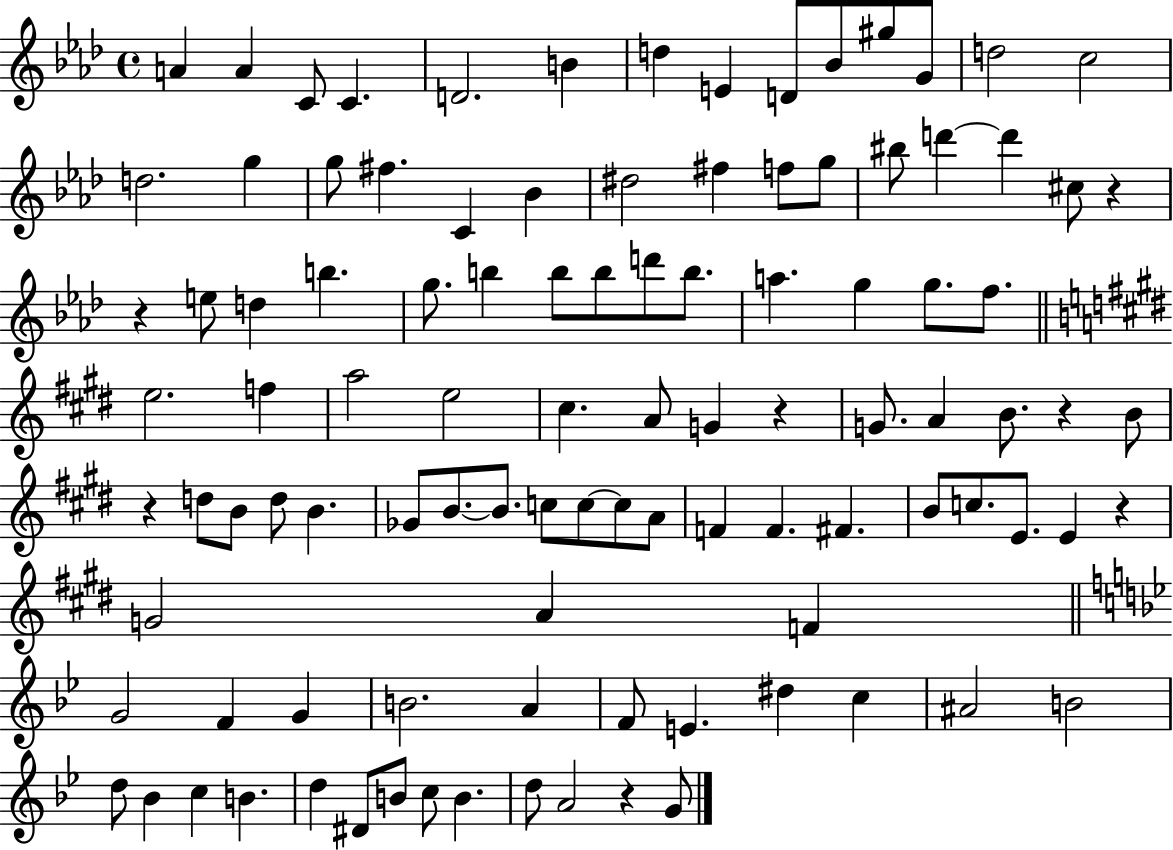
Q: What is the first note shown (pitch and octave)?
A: A4